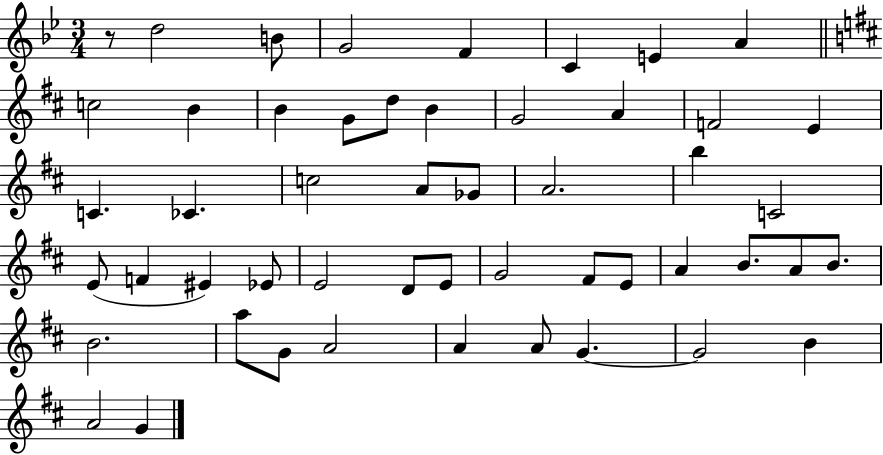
{
  \clef treble
  \numericTimeSignature
  \time 3/4
  \key bes \major
  r8 d''2 b'8 | g'2 f'4 | c'4 e'4 a'4 | \bar "||" \break \key b \minor c''2 b'4 | b'4 g'8 d''8 b'4 | g'2 a'4 | f'2 e'4 | \break c'4. ces'4. | c''2 a'8 ges'8 | a'2. | b''4 c'2 | \break e'8( f'4 eis'4) ees'8 | e'2 d'8 e'8 | g'2 fis'8 e'8 | a'4 b'8. a'8 b'8. | \break b'2. | a''8 g'8 a'2 | a'4 a'8 g'4.~ | g'2 b'4 | \break a'2 g'4 | \bar "|."
}